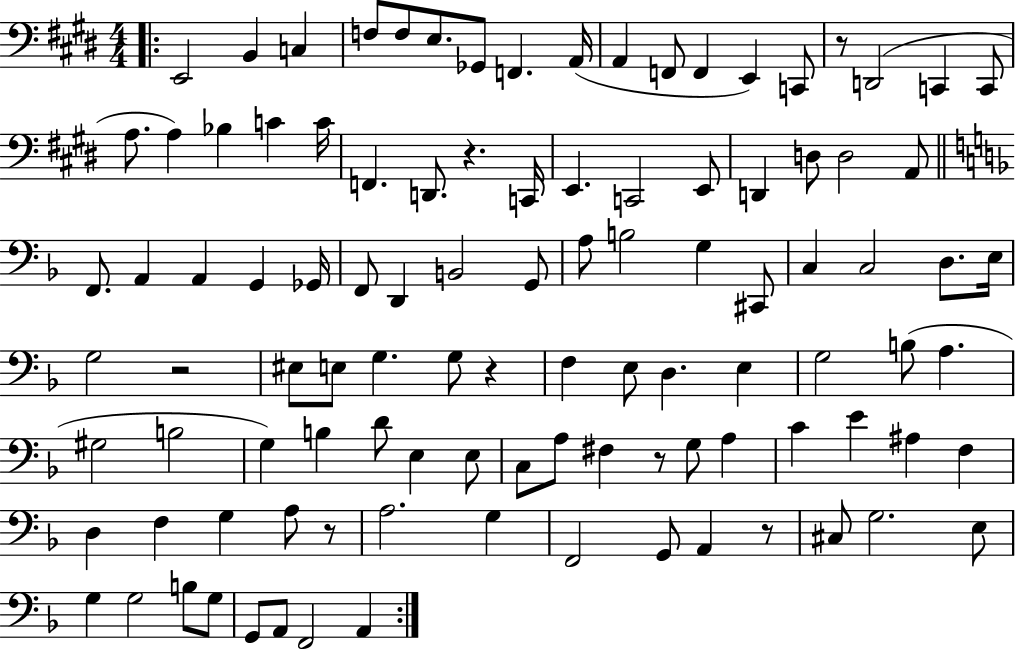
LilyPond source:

{
  \clef bass
  \numericTimeSignature
  \time 4/4
  \key e \major
  \repeat volta 2 { \bar ".|:" e,2 b,4 c4 | f8 f8 e8. ges,8 f,4. a,16( | a,4 f,8 f,4 e,4) c,8 | r8 d,2( c,4 c,8 | \break a8. a4) bes4 c'4 c'16 | f,4. d,8. r4. c,16 | e,4. c,2 e,8 | d,4 d8 d2 a,8 | \break \bar "||" \break \key f \major f,8. a,4 a,4 g,4 ges,16 | f,8 d,4 b,2 g,8 | a8 b2 g4 cis,8 | c4 c2 d8. e16 | \break g2 r2 | eis8 e8 g4. g8 r4 | f4 e8 d4. e4 | g2 b8( a4. | \break gis2 b2 | g4) b4 d'8 e4 e8 | c8 a8 fis4 r8 g8 a4 | c'4 e'4 ais4 f4 | \break d4 f4 g4 a8 r8 | a2. g4 | f,2 g,8 a,4 r8 | cis8 g2. e8 | \break g4 g2 b8 g8 | g,8 a,8 f,2 a,4 | }
}